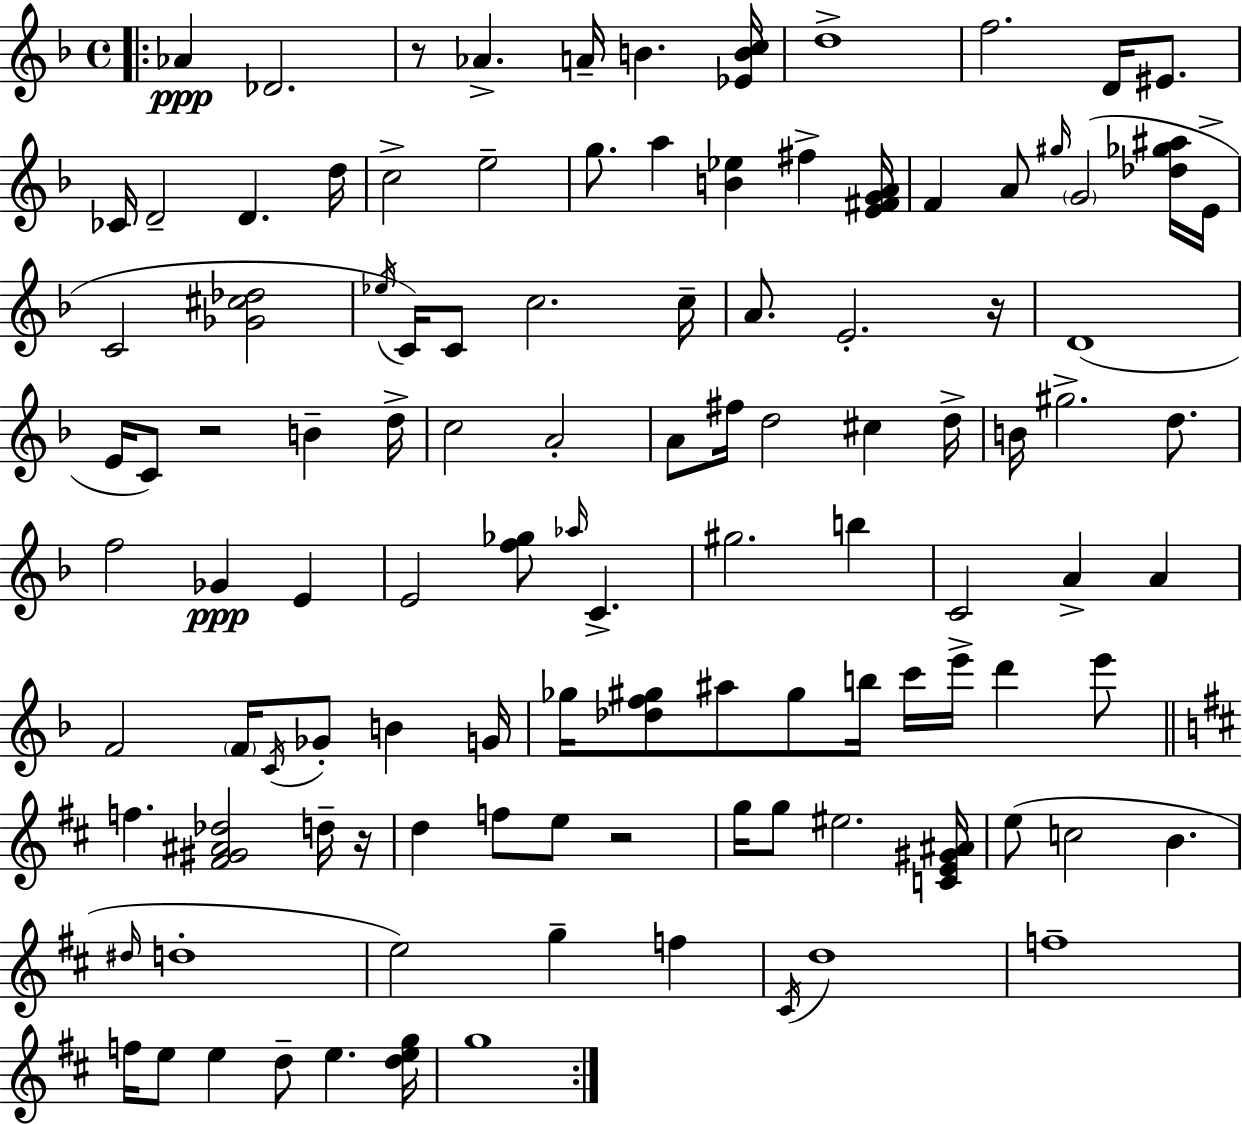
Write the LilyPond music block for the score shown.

{
  \clef treble
  \time 4/4
  \defaultTimeSignature
  \key f \major
  \repeat volta 2 { \bar ".|:" aes'4\ppp des'2. | r8 aes'4.-> a'16-- b'4. <ees' b' c''>16 | d''1-> | f''2. d'16 eis'8. | \break ces'16 d'2-- d'4. d''16 | c''2-> e''2-- | g''8. a''4 <b' ees''>4 fis''4-> <e' fis' g' a'>16 | f'4 a'8 \grace { gis''16 } \parenthesize g'2( <des'' ges'' ais''>16 e'16-> | \break c'2 <ges' cis'' des''>2 | \acciaccatura { ees''16 }) c'16 c'8 c''2. c''16-- | a'8. e'2.-. r16 | d'1( | \break e'16 c'8) r2 b'4-- d''16-> | c''2 a'2-. | a'8 fis''16 d''2 cis''4 d''16-> | b'16 gis''2.-> d''8. | \break f''2 ges'4\ppp e'4 | e'2 <f'' ges''>8 \grace { aes''16 } c'4.-> | gis''2. b''4 | c'2 a'4-> a'4 | \break f'2 \parenthesize f'16 \acciaccatura { c'16 } ges'8-. b'4 g'16 | ges''16 <des'' f'' gis''>8 ais''8 gis''8 b''16 c'''16 e'''16-> d'''4 e'''8 | \bar "||" \break \key b \minor f''4. <fis' gis' ais' des''>2 d''16-- r16 | d''4 f''8 e''8 r2 | g''16 g''8 eis''2. <c' e' gis' ais'>16 | e''8( c''2 b'4. | \break \grace { dis''16 } d''1-. | e''2) g''4-- f''4 | \acciaccatura { cis'16 } d''1 | f''1-- | \break f''16 e''8 e''4 d''8-- e''4. <d'' e'' g''>16 | g''1 | }
}